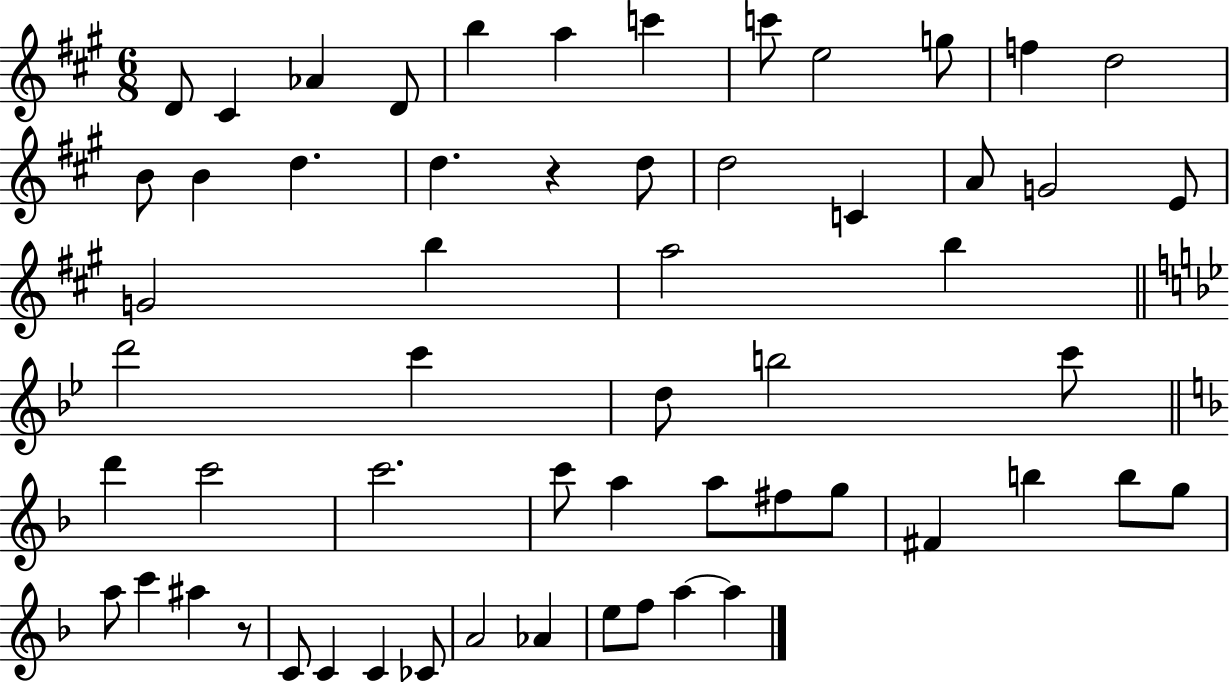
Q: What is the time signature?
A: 6/8